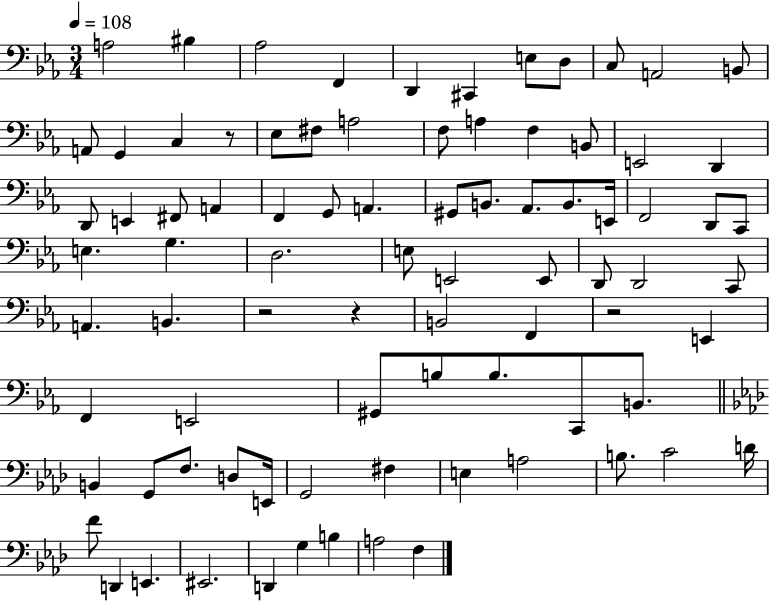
A3/h B#3/q Ab3/h F2/q D2/q C#2/q E3/e D3/e C3/e A2/h B2/e A2/e G2/q C3/q R/e Eb3/e F#3/e A3/h F3/e A3/q F3/q B2/e E2/h D2/q D2/e E2/q F#2/e A2/q F2/q G2/e A2/q. G#2/e B2/e. Ab2/e. B2/e. E2/s F2/h D2/e C2/e E3/q. G3/q. D3/h. E3/e E2/h E2/e D2/e D2/h C2/e A2/q. B2/q. R/h R/q B2/h F2/q R/h E2/q F2/q E2/h G#2/e B3/e B3/e. C2/e B2/e. B2/q G2/e F3/e. D3/e E2/s G2/h F#3/q E3/q A3/h B3/e. C4/h D4/s F4/e D2/q E2/q. E#2/h. D2/q G3/q B3/q A3/h F3/q